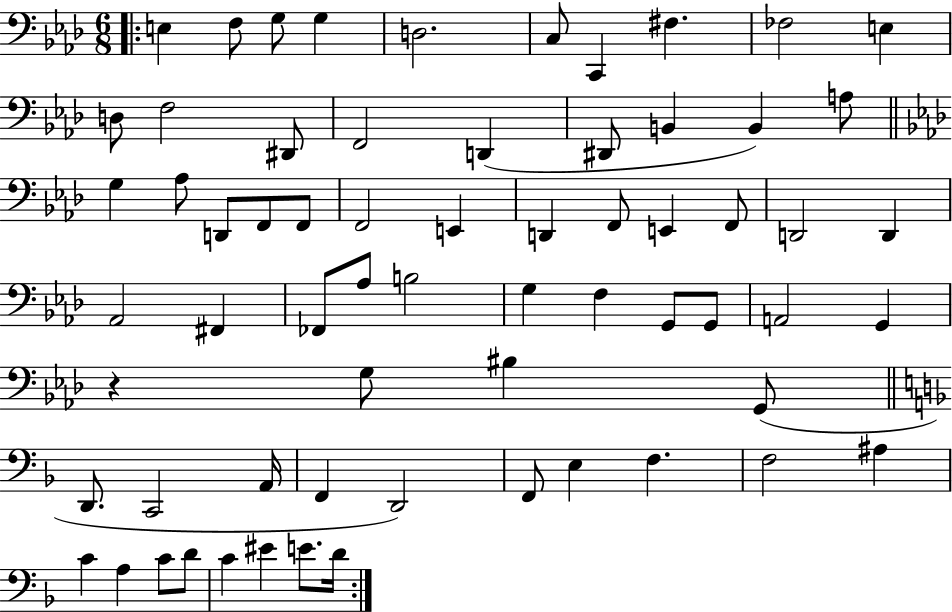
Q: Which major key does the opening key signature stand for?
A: Ab major